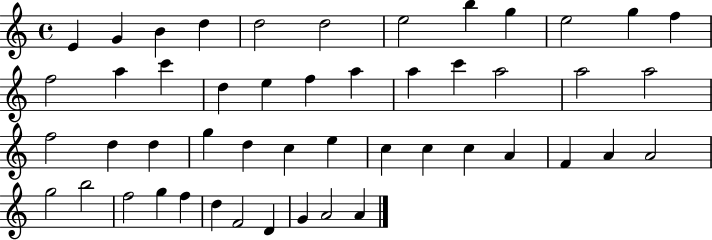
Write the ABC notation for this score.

X:1
T:
M:C
L:1/8
K:C
E2 G2 B2 d2 | d4 d4 | e4 b2 g2 | e4 g2 f2 |
f4 a2 c'2 | d2 e2 f2 a2 | a2 c'2 a4 | a4 a4 |
f4 d2 d2 | g2 d2 c2 e2 | c2 c2 c2 A2 | F2 A2 A4 |
g4 b4 | f4 g2 f2 | d2 F4 D2 | G2 A4 A2 |]